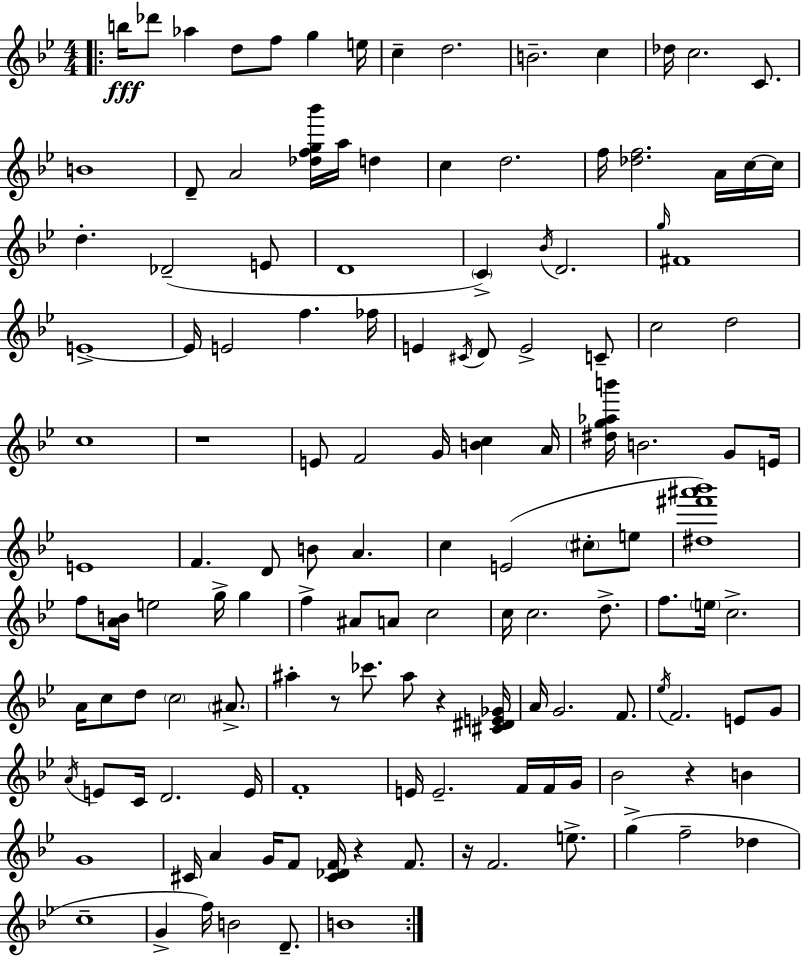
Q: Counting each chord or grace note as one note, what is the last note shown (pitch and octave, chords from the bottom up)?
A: B4